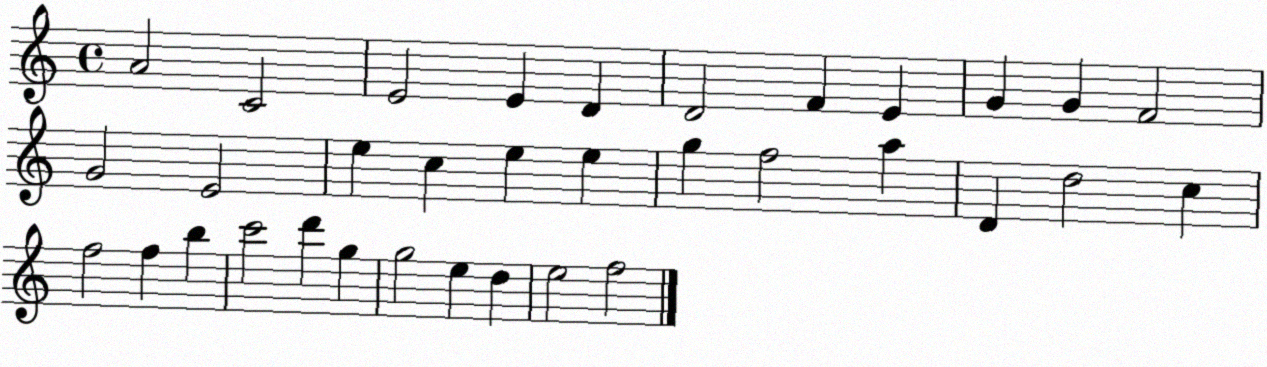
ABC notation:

X:1
T:
M:C
L:1/8
K:C
A4 C4 | E4 E2 D2 | D4 F2 E2 | G2 G2 F4 |
G4 E4 | e2 c2 e2 e2 | g2 f4 a2 | D2 d4 c2 |
f4 f2 b2 | c'4 d'2 g2 | g4 e2 d2 | e4 f4 |]